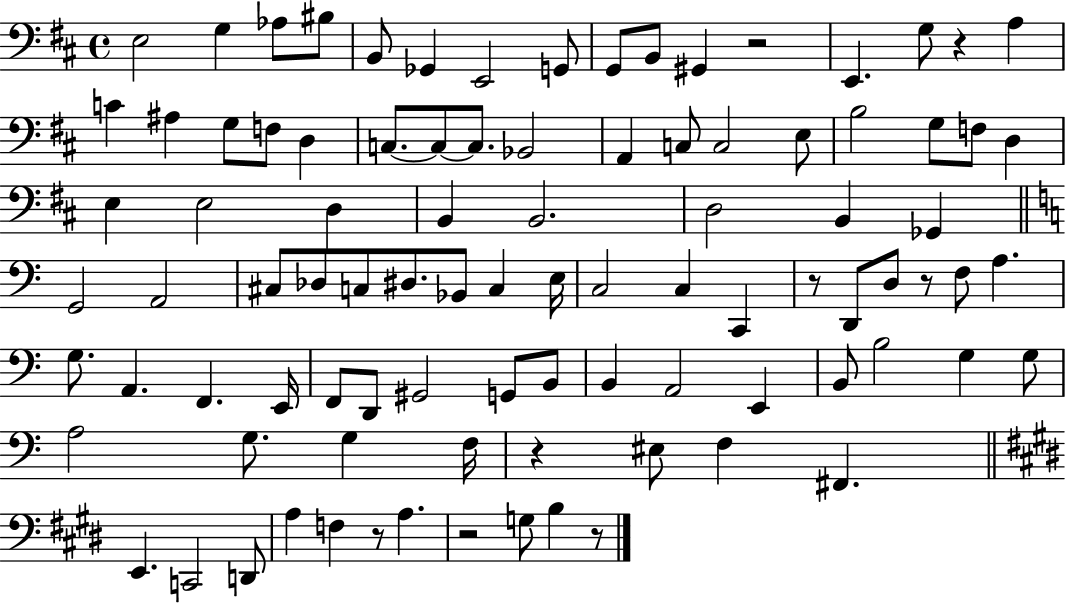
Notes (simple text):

E3/h G3/q Ab3/e B#3/e B2/e Gb2/q E2/h G2/e G2/e B2/e G#2/q R/h E2/q. G3/e R/q A3/q C4/q A#3/q G3/e F3/e D3/q C3/e. C3/e C3/e. Bb2/h A2/q C3/e C3/h E3/e B3/h G3/e F3/e D3/q E3/q E3/h D3/q B2/q B2/h. D3/h B2/q Gb2/q G2/h A2/h C#3/e Db3/e C3/e D#3/e. Bb2/e C3/q E3/s C3/h C3/q C2/q R/e D2/e D3/e R/e F3/e A3/q. G3/e. A2/q. F2/q. E2/s F2/e D2/e G#2/h G2/e B2/e B2/q A2/h E2/q B2/e B3/h G3/q G3/e A3/h G3/e. G3/q F3/s R/q E#3/e F3/q F#2/q. E2/q. C2/h D2/e A3/q F3/q R/e A3/q. R/h G3/e B3/q R/e